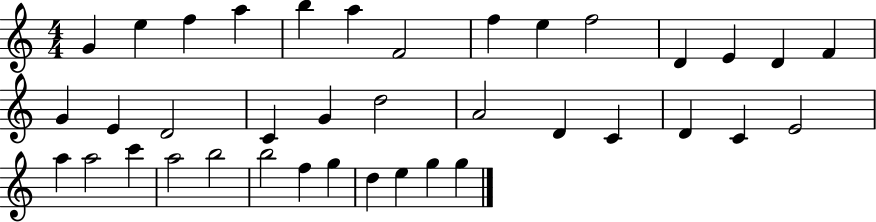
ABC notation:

X:1
T:
M:4/4
L:1/8
K:C
G2 e2 f2 a2 | b2 a2 F4 | f2 e2 f4 | D2 E2 D2 F2 |
G2 E2 D4 | C2 G2 d4 | A4 D2 C2 | D2 C2 E4 |
a2 a4 c'2 | a4 b4 | b4 f2 g2 | d2 e2 g2 g2 |]